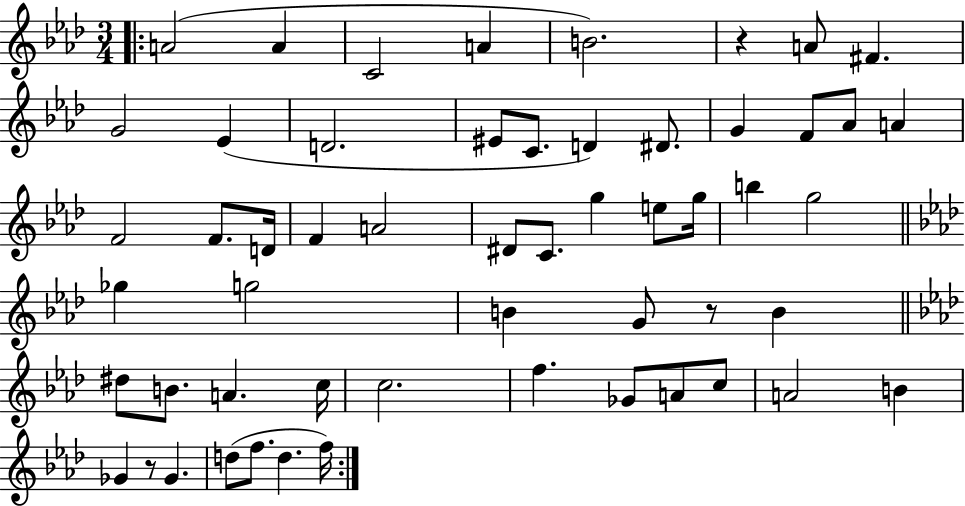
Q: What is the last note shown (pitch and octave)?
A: F5